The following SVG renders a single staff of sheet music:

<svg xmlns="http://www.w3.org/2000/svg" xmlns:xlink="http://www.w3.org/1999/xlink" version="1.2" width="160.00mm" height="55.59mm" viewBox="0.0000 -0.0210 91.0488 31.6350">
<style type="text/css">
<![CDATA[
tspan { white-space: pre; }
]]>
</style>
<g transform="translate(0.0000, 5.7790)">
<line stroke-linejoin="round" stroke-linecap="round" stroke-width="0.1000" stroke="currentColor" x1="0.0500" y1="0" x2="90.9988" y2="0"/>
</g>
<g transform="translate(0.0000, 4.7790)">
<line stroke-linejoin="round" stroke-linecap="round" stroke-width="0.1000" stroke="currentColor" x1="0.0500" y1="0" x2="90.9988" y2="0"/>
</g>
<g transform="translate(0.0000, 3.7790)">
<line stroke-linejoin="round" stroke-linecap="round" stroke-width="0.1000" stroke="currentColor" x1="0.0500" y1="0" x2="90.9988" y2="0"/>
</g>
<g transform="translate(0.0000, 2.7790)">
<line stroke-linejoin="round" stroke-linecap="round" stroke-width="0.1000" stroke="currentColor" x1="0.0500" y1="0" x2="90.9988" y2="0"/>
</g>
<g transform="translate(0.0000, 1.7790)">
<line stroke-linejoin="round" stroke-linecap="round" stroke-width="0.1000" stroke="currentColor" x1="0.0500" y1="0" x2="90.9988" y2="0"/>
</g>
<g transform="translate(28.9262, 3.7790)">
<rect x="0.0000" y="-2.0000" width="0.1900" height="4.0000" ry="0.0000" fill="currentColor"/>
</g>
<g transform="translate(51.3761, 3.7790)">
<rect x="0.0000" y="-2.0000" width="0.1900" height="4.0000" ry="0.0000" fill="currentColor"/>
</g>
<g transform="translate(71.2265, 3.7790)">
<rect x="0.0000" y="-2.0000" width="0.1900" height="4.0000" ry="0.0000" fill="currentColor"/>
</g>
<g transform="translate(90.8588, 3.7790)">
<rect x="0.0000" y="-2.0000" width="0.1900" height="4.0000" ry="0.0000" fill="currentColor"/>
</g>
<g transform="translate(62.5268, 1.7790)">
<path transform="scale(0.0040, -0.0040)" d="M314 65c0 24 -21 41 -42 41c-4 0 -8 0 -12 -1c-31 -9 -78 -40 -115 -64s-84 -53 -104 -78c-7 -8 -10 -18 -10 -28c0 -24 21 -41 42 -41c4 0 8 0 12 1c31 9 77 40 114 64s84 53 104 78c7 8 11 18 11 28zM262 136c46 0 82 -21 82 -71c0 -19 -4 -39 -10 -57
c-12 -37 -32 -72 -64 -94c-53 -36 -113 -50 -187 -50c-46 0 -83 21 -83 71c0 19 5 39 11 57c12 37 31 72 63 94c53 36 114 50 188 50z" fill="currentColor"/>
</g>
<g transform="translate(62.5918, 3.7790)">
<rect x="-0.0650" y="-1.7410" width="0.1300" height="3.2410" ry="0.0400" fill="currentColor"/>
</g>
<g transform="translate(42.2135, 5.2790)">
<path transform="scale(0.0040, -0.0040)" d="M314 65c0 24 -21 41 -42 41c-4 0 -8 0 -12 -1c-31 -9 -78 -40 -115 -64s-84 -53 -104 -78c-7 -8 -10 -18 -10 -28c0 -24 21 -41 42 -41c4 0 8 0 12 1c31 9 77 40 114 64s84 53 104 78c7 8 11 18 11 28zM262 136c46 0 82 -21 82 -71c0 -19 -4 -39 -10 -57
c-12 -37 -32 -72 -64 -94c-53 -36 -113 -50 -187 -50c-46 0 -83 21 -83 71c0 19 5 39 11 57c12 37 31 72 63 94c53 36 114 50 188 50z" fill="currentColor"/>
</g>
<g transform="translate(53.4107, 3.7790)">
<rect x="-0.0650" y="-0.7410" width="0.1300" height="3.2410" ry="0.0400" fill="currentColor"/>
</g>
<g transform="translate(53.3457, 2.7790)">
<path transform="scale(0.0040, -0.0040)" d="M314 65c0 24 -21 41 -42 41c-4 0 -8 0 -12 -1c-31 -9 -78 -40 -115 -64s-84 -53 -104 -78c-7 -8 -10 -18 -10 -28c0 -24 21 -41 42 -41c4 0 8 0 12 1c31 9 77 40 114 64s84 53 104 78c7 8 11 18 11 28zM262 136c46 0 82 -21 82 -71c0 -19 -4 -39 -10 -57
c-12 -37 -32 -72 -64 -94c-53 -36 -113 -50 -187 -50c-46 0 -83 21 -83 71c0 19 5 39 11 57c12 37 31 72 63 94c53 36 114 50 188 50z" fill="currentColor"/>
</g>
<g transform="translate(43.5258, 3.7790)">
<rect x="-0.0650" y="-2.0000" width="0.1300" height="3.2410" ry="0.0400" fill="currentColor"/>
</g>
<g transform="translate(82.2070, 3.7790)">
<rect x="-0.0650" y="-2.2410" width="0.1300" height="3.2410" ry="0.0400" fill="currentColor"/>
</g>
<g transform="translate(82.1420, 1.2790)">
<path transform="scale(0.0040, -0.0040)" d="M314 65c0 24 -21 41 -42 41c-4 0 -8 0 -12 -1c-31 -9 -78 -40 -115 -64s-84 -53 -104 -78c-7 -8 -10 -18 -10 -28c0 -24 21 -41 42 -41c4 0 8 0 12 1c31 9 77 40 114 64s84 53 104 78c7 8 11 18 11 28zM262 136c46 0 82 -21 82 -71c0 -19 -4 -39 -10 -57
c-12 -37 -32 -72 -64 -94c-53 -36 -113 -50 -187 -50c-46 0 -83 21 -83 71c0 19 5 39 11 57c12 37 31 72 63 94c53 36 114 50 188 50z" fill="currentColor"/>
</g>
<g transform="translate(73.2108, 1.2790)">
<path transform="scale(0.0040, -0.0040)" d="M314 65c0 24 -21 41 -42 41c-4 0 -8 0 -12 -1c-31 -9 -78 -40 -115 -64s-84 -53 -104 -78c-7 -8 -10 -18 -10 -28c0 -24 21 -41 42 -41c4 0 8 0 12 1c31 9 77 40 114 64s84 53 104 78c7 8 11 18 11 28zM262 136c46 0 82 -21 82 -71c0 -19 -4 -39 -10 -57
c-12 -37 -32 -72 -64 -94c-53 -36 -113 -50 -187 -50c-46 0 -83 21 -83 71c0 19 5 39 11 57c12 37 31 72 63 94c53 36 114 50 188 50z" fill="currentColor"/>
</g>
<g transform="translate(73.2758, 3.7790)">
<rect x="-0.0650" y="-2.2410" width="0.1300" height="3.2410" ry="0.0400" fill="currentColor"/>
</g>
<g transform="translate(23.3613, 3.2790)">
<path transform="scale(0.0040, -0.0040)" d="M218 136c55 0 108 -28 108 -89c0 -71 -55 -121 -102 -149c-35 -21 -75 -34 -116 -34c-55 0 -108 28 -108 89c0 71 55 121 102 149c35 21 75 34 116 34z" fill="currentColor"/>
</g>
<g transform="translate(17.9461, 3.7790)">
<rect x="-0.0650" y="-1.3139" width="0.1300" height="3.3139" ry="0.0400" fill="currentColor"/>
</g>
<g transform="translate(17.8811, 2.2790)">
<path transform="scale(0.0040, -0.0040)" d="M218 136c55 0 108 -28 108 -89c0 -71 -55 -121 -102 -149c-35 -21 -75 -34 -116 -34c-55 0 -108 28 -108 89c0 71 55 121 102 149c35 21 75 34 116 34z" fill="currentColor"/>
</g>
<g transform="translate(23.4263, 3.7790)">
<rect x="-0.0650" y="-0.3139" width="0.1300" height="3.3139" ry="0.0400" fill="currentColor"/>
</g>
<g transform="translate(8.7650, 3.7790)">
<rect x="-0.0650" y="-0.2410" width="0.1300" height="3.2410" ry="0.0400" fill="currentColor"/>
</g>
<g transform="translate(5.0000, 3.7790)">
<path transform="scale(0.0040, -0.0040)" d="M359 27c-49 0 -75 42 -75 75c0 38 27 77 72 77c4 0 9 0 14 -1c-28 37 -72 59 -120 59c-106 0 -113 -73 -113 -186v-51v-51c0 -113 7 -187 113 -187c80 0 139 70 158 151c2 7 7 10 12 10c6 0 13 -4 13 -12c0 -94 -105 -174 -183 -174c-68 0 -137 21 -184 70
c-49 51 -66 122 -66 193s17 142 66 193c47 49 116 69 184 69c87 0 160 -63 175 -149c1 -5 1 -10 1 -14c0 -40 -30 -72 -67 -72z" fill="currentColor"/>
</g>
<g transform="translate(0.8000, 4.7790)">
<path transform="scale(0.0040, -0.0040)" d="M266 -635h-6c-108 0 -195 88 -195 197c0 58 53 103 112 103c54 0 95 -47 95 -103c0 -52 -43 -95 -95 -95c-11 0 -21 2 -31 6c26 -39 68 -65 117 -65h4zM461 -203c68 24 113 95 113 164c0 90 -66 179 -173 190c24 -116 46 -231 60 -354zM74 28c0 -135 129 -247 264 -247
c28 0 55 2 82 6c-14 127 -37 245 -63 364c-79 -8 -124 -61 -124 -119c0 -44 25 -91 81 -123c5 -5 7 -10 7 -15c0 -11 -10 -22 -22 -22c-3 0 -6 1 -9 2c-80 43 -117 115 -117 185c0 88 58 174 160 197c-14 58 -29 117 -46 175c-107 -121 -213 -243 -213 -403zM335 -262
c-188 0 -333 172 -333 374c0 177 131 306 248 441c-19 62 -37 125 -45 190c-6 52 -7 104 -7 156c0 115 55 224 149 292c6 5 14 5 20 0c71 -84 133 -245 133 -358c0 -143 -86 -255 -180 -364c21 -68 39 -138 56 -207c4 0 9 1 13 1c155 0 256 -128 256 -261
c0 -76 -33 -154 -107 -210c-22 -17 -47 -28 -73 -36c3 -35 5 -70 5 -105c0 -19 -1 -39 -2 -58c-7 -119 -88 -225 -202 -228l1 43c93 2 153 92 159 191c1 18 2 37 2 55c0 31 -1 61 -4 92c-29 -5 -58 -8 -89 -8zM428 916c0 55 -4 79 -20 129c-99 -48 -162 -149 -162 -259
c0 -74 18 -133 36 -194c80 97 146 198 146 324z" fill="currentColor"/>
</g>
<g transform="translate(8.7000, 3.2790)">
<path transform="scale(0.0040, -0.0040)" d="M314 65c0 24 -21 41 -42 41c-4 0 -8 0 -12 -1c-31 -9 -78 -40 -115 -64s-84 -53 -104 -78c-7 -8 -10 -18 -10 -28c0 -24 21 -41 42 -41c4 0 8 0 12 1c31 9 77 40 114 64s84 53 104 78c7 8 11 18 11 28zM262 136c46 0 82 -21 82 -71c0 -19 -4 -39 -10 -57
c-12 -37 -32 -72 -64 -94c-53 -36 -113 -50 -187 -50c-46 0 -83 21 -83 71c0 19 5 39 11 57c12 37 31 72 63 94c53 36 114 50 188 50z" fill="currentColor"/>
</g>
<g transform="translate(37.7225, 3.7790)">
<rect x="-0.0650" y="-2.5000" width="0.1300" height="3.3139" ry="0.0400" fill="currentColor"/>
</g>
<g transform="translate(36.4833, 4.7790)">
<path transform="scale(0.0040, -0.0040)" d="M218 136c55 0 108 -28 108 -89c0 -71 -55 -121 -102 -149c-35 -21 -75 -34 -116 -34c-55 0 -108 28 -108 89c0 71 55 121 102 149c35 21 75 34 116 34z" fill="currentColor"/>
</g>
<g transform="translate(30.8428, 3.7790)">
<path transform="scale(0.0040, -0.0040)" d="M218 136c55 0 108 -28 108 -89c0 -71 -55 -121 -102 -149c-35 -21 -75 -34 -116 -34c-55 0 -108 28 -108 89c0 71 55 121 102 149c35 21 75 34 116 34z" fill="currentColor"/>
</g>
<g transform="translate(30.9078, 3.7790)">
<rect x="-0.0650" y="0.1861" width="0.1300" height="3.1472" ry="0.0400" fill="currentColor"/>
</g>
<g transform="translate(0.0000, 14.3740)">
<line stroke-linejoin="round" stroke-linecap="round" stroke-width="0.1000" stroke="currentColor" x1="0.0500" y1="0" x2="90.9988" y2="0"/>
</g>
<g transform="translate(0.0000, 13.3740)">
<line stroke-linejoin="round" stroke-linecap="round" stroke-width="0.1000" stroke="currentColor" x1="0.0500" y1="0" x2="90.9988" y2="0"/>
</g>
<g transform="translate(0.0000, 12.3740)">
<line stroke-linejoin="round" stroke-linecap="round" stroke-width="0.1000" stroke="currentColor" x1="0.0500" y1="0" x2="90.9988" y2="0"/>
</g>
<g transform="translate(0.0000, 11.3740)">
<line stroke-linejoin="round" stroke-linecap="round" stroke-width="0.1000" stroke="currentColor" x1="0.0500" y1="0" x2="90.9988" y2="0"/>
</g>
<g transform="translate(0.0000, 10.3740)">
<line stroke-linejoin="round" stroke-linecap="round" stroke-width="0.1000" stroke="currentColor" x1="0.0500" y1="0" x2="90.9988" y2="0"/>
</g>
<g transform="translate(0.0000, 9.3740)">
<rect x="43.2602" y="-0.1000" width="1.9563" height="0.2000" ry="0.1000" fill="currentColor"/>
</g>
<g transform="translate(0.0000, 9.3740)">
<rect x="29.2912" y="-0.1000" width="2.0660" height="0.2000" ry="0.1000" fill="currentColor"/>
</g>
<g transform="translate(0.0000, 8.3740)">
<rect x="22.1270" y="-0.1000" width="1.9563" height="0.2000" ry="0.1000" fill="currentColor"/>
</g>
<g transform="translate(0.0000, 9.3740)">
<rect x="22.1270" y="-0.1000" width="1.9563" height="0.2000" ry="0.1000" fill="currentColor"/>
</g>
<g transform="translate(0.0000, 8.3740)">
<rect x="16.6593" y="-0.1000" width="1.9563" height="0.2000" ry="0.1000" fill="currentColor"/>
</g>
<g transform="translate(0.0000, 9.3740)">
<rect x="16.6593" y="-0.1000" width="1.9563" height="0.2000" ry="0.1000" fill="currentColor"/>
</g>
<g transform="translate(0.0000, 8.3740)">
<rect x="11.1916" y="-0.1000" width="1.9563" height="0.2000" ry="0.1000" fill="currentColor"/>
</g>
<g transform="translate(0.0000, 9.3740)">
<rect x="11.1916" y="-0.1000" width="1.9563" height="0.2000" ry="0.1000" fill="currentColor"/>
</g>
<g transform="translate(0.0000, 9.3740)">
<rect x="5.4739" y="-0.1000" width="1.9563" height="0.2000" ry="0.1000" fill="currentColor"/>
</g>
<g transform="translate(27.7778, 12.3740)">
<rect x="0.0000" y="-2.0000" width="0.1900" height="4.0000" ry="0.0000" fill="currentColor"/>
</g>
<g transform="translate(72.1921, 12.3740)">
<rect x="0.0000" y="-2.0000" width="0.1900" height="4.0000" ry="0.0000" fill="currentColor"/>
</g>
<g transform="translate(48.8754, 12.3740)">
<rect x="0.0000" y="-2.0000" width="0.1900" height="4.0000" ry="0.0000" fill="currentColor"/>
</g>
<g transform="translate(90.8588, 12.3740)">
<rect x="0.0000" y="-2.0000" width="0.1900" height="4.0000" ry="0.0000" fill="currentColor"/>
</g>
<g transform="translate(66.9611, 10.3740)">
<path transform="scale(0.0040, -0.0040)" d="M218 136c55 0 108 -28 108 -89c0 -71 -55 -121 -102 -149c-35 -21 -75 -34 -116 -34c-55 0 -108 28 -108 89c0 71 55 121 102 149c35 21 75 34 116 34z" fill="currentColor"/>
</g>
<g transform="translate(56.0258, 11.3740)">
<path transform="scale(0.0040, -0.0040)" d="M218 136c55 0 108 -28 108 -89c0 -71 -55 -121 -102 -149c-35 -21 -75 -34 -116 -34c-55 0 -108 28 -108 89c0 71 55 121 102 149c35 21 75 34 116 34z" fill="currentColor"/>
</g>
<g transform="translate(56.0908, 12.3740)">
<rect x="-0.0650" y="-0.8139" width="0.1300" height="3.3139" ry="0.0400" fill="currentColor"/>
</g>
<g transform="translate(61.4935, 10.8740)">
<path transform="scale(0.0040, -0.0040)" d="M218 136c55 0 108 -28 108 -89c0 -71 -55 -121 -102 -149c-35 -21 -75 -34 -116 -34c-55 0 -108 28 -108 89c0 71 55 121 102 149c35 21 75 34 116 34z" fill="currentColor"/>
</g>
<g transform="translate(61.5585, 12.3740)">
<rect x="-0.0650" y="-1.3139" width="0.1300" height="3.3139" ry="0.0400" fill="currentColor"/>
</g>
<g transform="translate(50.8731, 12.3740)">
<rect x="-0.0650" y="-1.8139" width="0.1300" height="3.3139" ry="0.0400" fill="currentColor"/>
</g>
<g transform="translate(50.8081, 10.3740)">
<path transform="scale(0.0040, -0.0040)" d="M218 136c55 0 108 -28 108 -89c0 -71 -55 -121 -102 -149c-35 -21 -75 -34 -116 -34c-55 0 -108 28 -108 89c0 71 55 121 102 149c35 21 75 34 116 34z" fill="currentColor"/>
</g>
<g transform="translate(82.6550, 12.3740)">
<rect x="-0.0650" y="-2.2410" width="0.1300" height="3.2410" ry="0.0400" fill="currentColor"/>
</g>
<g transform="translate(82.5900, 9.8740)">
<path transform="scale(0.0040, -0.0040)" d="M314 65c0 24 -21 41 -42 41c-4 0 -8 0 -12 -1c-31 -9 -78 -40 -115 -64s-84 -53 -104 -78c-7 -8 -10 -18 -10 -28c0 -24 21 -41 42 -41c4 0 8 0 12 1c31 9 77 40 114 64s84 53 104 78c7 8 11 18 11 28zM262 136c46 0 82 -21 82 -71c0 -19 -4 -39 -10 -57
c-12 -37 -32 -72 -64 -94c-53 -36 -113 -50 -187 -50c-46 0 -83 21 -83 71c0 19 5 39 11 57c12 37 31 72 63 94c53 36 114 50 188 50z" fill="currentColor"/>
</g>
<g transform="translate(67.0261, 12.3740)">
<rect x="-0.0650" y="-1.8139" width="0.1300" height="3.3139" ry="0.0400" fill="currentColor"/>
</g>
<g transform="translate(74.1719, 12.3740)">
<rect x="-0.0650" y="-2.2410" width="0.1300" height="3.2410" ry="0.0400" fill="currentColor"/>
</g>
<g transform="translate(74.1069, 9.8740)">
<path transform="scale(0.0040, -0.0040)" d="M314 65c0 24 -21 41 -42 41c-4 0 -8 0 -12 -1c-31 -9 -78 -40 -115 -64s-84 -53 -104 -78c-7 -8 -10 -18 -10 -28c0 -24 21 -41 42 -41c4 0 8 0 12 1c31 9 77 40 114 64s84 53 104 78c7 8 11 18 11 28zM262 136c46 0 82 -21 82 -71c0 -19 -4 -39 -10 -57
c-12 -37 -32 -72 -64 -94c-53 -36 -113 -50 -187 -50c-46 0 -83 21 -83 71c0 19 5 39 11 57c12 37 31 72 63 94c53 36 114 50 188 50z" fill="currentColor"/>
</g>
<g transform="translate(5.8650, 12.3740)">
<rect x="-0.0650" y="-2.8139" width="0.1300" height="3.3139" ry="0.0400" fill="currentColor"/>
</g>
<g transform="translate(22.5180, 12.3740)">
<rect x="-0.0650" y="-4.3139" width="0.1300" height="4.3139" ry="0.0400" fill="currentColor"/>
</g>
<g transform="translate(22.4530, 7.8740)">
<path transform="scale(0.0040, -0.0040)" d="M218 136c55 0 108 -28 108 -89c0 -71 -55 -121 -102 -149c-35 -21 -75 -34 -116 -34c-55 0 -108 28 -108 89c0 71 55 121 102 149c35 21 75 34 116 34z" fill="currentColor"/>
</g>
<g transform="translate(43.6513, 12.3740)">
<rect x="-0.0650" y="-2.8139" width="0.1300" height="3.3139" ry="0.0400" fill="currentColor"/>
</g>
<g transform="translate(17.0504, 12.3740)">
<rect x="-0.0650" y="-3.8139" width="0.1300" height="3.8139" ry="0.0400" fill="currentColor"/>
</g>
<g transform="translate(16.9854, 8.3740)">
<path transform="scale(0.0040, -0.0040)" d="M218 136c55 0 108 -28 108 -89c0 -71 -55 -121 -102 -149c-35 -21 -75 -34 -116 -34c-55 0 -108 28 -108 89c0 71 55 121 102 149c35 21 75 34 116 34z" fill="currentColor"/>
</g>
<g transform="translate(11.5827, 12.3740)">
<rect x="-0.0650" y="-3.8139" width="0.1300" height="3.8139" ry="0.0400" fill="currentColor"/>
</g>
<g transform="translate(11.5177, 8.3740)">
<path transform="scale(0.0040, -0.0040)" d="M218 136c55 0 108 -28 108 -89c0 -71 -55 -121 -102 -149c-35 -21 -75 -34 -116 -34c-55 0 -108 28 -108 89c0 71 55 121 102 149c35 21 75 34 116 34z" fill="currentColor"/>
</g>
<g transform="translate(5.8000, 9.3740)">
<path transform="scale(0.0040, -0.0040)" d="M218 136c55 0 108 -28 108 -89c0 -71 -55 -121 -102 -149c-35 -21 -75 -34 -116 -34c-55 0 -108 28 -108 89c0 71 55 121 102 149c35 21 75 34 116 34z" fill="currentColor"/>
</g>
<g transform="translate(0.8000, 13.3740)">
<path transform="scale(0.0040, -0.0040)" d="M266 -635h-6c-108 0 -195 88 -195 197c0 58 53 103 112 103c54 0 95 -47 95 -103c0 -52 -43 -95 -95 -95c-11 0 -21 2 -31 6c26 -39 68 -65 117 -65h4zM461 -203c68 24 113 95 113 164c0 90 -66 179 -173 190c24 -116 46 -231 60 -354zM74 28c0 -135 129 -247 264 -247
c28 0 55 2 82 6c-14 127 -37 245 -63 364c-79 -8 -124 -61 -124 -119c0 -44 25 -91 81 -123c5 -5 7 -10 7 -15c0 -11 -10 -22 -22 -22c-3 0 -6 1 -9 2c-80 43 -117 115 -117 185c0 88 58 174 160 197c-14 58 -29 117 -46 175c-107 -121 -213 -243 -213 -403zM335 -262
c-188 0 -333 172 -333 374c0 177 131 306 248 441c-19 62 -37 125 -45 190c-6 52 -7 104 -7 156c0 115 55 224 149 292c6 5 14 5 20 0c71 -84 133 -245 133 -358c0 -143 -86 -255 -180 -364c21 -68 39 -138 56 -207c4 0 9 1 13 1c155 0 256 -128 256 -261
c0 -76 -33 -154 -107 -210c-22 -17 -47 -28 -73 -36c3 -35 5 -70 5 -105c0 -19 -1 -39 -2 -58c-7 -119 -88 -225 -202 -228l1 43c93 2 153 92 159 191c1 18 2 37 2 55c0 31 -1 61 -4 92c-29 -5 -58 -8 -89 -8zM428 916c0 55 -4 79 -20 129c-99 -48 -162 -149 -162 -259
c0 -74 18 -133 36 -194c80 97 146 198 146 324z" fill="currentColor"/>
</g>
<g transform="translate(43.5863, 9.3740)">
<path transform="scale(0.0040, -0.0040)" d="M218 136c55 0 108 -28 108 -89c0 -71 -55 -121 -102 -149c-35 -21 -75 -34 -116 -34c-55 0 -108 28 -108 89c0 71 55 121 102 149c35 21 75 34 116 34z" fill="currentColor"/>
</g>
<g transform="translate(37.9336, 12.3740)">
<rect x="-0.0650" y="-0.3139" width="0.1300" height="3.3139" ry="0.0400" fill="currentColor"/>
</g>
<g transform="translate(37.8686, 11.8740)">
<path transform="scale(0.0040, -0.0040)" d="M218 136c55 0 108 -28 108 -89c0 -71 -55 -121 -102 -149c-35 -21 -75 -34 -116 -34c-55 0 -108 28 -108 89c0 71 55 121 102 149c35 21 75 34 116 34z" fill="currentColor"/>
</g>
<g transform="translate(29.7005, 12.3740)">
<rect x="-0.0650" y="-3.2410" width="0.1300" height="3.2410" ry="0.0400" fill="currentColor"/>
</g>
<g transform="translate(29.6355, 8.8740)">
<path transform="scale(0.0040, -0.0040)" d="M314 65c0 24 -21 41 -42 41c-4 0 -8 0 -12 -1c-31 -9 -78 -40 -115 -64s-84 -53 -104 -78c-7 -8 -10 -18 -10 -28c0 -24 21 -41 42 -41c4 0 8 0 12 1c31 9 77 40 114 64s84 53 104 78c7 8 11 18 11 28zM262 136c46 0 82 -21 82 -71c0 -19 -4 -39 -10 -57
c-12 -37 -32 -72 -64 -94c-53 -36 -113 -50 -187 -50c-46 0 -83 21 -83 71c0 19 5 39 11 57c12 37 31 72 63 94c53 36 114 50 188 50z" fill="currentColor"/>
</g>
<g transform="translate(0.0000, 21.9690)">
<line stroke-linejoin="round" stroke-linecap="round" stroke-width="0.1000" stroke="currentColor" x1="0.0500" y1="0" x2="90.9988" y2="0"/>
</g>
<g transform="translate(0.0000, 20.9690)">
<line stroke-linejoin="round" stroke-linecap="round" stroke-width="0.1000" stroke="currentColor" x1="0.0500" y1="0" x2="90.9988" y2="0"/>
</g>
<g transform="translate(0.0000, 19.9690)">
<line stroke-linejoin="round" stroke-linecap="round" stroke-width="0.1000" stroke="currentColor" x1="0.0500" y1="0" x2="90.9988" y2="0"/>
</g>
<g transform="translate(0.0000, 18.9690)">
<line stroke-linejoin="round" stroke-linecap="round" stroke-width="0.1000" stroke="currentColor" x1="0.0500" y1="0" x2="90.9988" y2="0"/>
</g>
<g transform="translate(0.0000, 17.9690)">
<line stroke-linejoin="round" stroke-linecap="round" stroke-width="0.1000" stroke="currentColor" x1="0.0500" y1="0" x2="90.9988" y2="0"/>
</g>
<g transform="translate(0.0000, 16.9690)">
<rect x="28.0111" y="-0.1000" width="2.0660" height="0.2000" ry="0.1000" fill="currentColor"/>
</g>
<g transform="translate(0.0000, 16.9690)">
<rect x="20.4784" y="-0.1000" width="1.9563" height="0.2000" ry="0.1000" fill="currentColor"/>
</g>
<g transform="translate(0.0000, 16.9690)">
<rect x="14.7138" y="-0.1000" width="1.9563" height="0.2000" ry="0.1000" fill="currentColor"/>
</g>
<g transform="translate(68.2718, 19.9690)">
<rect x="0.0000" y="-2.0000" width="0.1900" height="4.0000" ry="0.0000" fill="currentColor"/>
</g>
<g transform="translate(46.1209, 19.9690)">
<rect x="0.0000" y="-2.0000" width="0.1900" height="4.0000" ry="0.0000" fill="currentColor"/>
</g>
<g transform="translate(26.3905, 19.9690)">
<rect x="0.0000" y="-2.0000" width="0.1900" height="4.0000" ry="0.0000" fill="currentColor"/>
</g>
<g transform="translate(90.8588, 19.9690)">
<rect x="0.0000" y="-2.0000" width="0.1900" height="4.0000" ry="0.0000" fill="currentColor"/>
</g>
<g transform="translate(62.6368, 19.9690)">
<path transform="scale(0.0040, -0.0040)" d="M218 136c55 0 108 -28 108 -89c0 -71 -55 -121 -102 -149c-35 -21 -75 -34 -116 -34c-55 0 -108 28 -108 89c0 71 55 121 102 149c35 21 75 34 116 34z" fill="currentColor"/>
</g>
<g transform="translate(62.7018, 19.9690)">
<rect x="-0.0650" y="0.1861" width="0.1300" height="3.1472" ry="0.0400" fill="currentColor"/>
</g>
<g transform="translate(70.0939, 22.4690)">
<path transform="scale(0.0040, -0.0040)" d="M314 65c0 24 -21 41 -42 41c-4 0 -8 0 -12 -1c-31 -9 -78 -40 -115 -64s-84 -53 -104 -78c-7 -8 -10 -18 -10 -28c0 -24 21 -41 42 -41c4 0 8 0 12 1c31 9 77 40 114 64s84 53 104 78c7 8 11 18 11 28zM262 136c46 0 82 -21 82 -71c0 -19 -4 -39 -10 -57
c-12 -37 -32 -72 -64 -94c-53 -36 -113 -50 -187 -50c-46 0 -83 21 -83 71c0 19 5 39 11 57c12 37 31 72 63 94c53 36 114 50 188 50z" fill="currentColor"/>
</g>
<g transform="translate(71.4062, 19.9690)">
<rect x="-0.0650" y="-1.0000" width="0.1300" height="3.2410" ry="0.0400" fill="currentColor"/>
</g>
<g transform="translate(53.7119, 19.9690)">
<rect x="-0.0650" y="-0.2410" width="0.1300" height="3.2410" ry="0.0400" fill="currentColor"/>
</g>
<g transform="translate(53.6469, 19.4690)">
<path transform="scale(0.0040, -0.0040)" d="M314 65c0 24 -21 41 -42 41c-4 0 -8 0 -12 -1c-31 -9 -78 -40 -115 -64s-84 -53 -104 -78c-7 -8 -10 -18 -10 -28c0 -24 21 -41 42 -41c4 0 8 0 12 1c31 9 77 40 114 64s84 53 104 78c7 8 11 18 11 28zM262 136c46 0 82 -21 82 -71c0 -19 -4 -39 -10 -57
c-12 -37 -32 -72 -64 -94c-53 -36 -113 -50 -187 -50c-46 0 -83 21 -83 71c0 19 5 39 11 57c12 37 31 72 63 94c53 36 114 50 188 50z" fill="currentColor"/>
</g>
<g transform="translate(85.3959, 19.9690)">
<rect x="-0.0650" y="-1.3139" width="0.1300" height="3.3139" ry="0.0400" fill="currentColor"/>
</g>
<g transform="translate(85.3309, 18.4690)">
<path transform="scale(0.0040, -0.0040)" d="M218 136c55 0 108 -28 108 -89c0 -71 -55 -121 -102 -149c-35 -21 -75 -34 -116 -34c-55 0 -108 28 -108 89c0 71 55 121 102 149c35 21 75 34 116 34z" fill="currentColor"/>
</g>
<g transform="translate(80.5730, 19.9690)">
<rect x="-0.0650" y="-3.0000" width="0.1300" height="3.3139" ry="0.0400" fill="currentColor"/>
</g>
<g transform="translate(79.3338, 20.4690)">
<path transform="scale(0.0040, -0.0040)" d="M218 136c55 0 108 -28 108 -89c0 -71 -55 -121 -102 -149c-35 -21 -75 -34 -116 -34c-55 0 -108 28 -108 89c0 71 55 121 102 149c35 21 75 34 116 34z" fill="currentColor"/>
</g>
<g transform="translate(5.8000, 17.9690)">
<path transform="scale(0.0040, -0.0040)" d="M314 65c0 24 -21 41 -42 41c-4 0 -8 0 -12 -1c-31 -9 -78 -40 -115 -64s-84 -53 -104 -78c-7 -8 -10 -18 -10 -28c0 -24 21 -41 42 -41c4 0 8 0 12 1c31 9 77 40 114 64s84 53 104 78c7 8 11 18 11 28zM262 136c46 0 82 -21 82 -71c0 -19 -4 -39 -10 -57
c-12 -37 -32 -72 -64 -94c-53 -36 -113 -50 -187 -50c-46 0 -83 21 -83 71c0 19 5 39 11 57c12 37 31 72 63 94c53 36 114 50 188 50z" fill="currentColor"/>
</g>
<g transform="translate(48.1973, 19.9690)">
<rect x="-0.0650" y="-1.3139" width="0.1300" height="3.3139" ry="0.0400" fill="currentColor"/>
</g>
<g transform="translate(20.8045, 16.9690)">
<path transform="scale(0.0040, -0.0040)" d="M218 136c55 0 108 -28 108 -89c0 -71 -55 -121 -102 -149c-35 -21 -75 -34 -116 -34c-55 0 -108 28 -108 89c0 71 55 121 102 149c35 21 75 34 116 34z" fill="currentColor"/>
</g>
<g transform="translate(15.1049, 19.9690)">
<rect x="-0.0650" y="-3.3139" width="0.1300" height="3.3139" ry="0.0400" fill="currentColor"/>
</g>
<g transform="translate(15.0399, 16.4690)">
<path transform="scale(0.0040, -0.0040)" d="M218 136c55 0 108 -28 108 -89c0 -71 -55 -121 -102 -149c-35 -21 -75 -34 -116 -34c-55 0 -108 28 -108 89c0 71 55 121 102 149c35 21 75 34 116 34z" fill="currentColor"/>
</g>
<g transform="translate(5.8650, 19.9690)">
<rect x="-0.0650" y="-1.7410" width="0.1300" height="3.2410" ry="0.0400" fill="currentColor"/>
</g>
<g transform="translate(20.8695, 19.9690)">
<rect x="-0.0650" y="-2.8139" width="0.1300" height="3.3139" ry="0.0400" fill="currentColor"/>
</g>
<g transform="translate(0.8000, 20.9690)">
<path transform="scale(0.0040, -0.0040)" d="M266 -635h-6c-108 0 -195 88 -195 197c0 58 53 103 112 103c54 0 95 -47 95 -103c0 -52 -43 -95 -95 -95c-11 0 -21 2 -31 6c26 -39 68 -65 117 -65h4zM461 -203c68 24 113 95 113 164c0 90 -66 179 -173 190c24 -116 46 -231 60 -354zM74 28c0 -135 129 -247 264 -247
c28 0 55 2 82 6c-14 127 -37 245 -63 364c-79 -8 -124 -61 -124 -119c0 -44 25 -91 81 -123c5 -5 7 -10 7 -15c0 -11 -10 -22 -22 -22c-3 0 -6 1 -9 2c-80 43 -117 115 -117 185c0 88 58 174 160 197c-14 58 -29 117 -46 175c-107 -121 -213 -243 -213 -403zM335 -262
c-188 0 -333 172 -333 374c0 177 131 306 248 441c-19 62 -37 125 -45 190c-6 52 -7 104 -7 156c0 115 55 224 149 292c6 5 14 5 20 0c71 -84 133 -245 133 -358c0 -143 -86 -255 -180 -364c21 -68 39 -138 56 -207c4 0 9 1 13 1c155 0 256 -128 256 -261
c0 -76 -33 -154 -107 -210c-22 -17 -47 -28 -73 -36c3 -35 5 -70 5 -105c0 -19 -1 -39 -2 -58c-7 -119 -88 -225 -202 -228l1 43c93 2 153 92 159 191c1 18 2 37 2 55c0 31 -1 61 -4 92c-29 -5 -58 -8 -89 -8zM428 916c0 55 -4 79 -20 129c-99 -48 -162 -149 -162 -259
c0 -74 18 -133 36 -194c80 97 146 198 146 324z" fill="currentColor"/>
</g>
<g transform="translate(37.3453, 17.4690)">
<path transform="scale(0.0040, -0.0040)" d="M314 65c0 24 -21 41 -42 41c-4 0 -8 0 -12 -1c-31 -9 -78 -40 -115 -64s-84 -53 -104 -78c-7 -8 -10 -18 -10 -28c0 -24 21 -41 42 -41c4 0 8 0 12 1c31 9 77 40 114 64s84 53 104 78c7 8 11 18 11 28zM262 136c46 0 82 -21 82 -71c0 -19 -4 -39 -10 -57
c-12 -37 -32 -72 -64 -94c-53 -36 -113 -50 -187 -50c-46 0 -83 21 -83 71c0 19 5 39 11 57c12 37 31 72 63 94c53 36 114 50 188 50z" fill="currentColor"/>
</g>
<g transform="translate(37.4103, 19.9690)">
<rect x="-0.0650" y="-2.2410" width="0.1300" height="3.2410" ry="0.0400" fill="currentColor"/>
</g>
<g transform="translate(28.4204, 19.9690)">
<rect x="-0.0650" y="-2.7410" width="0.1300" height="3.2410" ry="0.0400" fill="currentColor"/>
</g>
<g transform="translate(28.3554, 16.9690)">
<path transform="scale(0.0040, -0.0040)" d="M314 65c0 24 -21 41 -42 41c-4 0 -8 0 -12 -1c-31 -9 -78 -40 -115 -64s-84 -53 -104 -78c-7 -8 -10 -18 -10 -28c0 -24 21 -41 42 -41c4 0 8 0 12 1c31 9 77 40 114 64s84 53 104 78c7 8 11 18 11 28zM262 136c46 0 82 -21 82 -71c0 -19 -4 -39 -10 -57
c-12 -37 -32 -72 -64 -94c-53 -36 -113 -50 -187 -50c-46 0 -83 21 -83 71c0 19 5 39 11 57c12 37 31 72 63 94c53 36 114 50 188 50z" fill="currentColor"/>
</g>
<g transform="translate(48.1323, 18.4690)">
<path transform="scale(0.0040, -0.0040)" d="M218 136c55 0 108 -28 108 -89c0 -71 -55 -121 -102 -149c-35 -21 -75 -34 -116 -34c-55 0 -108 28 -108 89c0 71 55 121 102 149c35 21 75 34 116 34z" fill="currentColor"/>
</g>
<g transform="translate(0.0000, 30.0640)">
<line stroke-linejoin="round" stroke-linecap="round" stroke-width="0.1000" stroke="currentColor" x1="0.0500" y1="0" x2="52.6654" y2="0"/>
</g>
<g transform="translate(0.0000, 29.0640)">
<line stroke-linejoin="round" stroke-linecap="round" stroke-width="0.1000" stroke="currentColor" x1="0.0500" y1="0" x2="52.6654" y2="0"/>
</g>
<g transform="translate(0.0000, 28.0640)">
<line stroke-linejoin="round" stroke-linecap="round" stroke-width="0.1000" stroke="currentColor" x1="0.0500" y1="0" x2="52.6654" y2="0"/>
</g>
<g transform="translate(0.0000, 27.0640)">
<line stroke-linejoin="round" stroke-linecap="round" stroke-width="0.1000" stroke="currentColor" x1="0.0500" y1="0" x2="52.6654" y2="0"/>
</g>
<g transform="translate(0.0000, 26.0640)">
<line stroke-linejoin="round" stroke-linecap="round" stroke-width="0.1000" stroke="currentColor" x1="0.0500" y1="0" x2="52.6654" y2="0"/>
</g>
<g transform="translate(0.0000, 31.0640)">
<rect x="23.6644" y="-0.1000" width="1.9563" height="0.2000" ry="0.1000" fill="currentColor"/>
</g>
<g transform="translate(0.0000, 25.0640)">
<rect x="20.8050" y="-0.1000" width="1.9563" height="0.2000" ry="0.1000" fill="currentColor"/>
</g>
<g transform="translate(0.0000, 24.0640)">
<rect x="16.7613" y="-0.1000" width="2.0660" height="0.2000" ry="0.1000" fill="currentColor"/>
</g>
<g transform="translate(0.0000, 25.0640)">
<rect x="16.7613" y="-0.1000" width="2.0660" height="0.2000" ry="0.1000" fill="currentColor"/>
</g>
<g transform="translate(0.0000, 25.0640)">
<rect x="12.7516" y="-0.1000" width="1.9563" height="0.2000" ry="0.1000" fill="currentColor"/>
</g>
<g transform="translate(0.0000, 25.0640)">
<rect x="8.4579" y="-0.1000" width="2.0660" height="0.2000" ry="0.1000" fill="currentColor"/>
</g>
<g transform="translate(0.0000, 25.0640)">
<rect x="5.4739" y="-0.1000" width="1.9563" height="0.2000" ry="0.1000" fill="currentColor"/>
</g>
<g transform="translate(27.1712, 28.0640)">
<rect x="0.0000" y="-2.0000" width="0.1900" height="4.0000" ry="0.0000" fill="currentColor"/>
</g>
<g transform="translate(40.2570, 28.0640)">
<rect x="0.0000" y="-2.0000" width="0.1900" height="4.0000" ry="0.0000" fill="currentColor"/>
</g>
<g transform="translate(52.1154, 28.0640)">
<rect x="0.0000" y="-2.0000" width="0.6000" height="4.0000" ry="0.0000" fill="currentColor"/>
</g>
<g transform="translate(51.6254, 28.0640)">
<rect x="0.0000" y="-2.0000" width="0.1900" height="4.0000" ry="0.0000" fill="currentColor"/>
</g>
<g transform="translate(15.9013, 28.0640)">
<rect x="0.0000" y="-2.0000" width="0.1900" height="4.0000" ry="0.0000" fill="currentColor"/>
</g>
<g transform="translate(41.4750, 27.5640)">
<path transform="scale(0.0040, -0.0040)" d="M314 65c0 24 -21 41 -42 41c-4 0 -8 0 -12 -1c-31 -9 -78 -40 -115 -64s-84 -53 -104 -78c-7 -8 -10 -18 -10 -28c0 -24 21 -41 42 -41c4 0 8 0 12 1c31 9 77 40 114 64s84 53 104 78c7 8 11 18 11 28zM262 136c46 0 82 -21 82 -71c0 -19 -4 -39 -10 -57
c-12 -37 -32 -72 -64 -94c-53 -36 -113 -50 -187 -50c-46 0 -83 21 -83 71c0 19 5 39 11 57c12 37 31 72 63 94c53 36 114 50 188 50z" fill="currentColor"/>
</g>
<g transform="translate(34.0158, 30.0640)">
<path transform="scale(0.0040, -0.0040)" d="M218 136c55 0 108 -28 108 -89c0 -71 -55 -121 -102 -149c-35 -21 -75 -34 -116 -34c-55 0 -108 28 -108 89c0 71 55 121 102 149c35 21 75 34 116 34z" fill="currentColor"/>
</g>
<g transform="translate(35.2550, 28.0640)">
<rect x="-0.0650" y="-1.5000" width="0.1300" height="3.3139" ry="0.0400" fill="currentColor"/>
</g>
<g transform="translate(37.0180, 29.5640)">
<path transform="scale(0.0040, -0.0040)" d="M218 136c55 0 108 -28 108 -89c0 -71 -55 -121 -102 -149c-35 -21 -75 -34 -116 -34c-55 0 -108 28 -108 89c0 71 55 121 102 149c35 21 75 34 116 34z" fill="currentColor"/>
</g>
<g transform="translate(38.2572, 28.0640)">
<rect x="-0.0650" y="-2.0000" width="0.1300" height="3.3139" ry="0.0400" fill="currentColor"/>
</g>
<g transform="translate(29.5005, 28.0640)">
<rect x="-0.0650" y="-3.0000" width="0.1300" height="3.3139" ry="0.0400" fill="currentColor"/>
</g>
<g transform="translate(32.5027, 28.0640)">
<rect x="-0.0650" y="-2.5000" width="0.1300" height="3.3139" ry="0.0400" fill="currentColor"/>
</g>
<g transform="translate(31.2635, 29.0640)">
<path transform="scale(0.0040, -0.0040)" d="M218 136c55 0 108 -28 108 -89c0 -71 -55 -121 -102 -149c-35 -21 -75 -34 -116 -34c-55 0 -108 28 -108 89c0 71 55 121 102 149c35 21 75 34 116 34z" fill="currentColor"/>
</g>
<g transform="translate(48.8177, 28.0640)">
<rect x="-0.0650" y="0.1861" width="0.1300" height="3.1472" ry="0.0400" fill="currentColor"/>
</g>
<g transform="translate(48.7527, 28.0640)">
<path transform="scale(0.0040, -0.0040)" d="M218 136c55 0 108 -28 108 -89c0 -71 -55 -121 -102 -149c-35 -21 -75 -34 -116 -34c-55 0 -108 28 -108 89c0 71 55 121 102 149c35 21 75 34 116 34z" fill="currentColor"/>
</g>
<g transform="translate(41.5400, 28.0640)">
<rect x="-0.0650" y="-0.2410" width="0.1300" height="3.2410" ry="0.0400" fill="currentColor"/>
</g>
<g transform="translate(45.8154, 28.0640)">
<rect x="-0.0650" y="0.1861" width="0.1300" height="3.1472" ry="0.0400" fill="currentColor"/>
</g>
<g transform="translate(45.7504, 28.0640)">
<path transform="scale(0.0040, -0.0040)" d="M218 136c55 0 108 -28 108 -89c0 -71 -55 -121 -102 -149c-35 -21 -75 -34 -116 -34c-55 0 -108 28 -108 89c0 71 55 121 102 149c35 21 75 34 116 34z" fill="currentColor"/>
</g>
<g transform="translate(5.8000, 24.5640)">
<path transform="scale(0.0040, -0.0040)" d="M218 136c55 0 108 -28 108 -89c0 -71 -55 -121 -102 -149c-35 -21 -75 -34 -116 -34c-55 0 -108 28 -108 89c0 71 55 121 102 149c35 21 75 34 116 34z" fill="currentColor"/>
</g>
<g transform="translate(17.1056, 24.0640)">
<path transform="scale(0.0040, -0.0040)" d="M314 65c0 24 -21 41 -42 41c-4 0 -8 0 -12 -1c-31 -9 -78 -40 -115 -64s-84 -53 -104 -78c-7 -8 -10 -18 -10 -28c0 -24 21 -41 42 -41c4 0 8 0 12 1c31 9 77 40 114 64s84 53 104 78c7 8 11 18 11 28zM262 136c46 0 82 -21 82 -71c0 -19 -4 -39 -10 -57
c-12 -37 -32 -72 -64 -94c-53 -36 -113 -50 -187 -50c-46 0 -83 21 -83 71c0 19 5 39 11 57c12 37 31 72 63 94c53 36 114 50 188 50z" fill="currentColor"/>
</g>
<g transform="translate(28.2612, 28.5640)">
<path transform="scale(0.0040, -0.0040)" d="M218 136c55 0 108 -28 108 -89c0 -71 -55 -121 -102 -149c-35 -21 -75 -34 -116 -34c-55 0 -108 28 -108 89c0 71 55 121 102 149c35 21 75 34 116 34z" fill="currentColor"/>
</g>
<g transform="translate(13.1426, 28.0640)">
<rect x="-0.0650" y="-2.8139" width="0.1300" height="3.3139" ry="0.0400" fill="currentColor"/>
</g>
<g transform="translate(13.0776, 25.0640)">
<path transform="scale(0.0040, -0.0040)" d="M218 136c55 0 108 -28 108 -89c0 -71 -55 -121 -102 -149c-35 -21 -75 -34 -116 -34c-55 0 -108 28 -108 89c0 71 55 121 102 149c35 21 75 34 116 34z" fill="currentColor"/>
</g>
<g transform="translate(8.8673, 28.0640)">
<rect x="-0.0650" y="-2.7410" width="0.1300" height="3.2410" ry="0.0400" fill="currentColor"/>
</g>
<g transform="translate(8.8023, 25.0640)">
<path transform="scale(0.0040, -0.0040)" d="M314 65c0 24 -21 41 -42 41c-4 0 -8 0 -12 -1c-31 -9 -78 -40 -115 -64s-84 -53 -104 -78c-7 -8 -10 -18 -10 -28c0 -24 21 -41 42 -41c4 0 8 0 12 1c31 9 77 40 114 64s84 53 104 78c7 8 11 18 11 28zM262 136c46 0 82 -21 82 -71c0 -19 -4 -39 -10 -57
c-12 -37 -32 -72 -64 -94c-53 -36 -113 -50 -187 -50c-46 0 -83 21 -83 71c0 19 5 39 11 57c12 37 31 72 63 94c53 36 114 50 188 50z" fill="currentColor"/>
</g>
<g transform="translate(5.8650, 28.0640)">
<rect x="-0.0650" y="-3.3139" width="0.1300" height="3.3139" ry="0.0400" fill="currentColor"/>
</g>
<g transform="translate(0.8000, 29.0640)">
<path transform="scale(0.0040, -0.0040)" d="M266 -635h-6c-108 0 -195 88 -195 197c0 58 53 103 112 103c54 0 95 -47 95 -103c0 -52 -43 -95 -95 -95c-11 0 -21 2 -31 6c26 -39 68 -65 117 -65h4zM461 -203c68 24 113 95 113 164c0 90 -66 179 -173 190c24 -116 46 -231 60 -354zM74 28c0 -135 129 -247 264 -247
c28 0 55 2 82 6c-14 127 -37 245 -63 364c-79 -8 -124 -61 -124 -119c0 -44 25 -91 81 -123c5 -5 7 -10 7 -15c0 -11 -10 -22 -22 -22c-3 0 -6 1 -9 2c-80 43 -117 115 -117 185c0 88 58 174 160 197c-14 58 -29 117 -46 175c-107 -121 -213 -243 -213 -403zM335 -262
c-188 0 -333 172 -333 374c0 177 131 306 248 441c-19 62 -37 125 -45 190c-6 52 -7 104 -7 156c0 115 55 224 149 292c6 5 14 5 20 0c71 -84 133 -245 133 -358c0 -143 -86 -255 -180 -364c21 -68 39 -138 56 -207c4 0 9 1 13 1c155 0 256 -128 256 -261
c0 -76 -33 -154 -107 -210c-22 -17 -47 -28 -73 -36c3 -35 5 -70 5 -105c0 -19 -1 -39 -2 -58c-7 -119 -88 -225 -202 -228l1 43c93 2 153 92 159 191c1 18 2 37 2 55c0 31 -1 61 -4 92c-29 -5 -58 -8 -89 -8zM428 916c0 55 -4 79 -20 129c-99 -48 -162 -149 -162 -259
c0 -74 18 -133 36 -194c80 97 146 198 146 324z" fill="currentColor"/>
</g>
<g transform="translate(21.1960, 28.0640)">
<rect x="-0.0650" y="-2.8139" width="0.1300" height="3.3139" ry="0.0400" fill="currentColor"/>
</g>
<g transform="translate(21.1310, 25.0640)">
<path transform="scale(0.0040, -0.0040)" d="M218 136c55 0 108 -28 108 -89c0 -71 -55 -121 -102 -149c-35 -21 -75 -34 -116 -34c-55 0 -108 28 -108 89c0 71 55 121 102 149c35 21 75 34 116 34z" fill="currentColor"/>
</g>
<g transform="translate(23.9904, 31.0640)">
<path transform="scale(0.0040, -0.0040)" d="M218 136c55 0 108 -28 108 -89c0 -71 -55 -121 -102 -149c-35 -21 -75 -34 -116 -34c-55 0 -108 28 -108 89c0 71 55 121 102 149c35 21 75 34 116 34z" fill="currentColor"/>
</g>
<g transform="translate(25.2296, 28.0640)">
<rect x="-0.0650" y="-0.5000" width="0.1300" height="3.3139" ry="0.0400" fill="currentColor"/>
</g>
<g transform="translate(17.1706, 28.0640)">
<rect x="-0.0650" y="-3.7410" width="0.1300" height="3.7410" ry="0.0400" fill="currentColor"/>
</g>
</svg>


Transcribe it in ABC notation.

X:1
T:
M:C
L:1/8
K:C
c4 e2 c2 | B2 G2 F4 | d4 f4 | g4 g4 |
a2 c'2 c'2 d'2 | b4 c2 a2 | f2 d2 e2 f2 | g4 g4 |
f4 b2 a2 | a4 g4 | e2 c4 B2 | D4 A2 e2 |
b2 a4 a2 | c'4 a2 C2 | A2 G2 E2 F2 | c4 B2 B2 |]